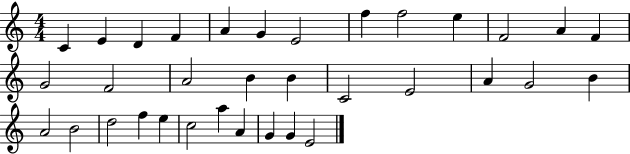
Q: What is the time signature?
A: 4/4